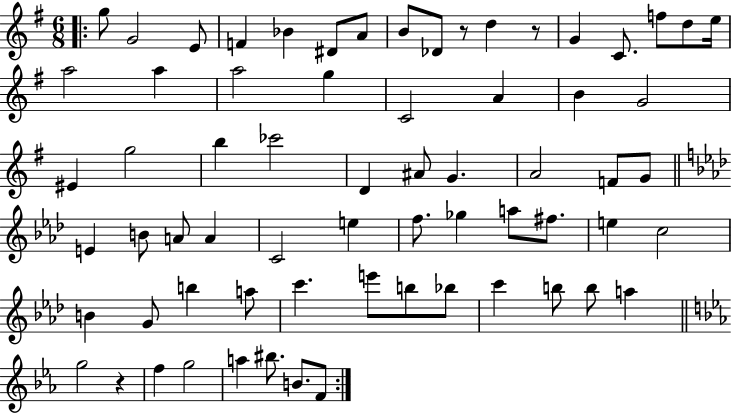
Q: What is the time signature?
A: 6/8